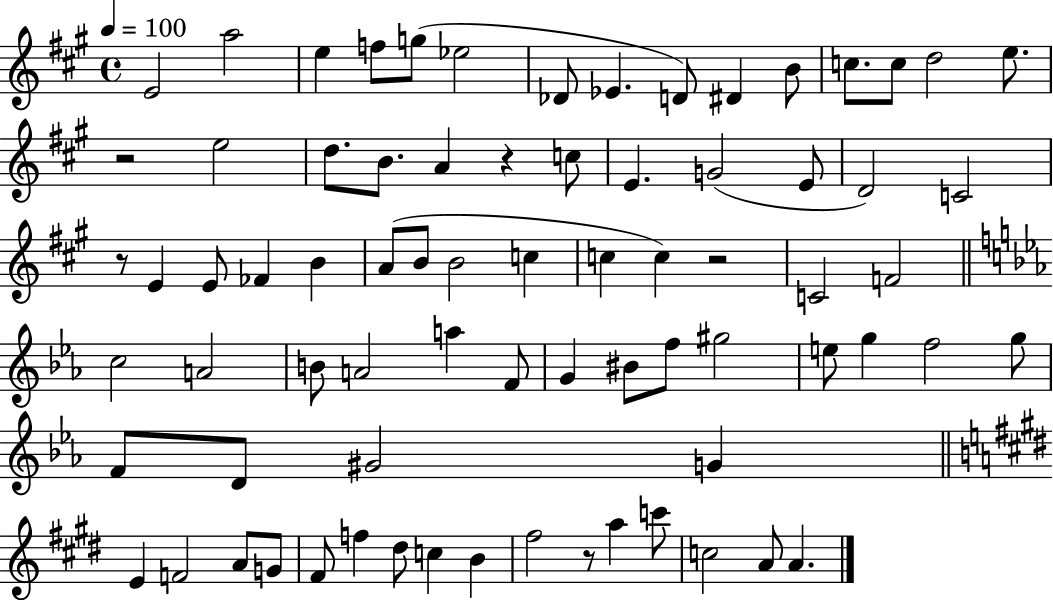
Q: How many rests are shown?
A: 5